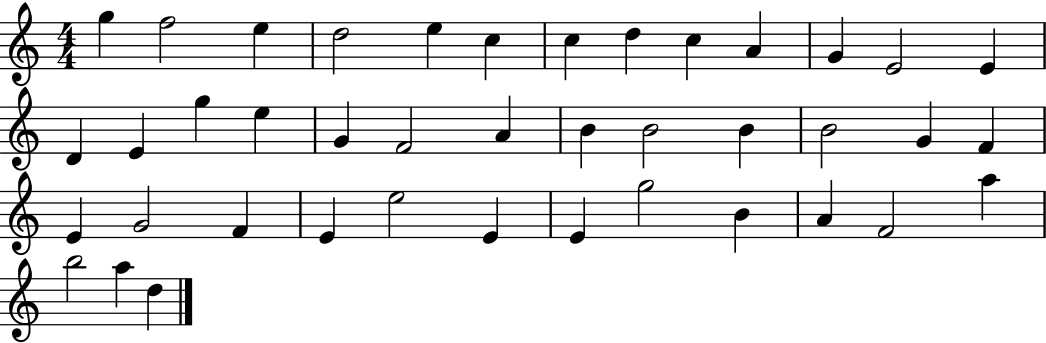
X:1
T:
M:4/4
L:1/8
K:C
g2 f4 e2 | d4 e2 c2 | c2 d2 c2 A2 | G2 E4 E2 |
D2 E2 g2 e2 | G2 F4 A2 | B2 B4 B2 | B4 G2 F2 |
E2 G4 F2 | E2 e4 E2 | E2 g4 B2 | A2 F4 a2 |
b4 a2 d2 |]